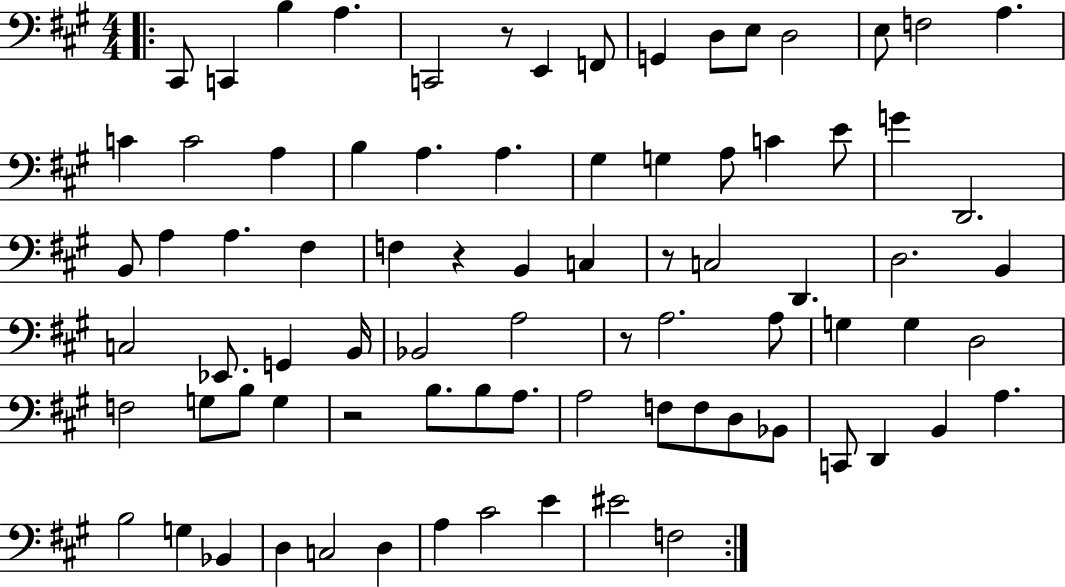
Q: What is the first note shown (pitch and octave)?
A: C#2